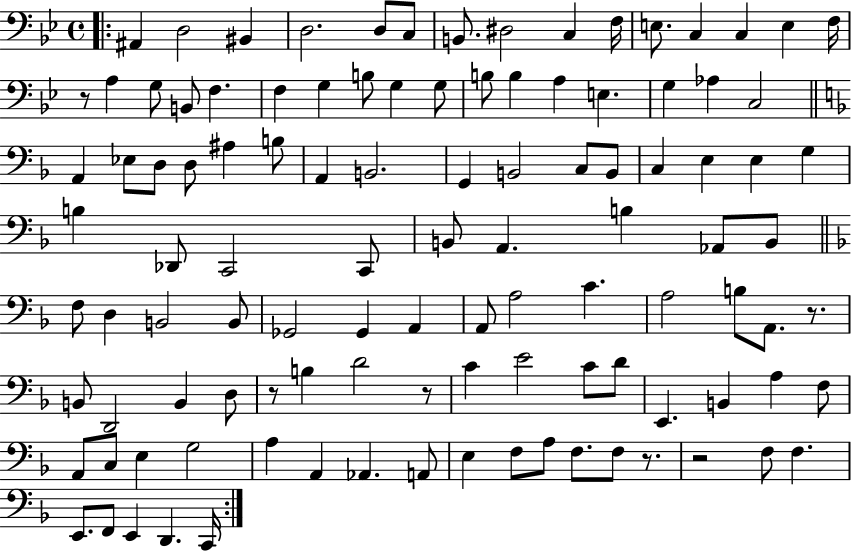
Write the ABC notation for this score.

X:1
T:
M:C
L:1/8
K:Bb clef=bass
|: ^A,,2 D,4 ^B,,2 | D,6 D, C, | =B,,3/2 ^D,4 C,2 F,/2 | =E,3/2 C,2 C,2 =E,2 F,/2 |
z A,2 G, =B,, F,3 | F,2 G,2 =B, G,2 G, | =B, =B,2 A,2 =E,3 | G,2 _A,2 C,4 ||
K:F clef=bass
A,,2 _E, D, D, ^A,2 =B, | A,,2 =B,,6 | G,,2 =B,,4 C, =B,, | C,2 E,2 E,2 G,2 |
=B,2 _D,, C,,4 C,, | =B,, A,,3 =B,2 _A,, =B,, ||
K:Dm clef=bass
F, D,2 =B,,4 =B,, | _G,,4 _G,,2 A,,2 | A,, A,4 C3 | A,4 =B, A,,3/2 z3/2 |
=B,, D,,4 =B,,2 D, | z =B,2 D4 z | C2 E4 C D | E,,3 =B,,2 A,2 F, |
A,, C, E,2 G,4 | A,2 A,,2 _A,,3 =A,, | E,2 F, A, F,3/2 F, z3/2 | z4 F, F,3 |
E,,3/2 F,, E,,2 D,,3 C,,/2 :|